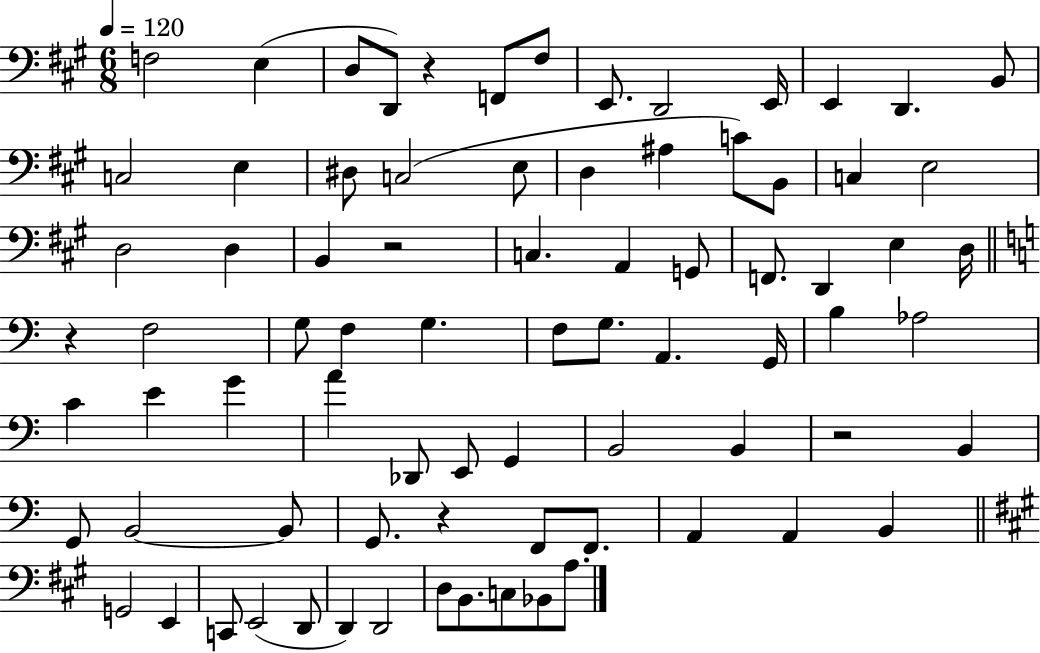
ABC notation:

X:1
T:
M:6/8
L:1/8
Q:1/4=120
K:A clef=bass
=F,4 (E,2 | D, D,,) z2 =F,, ^F, | E,,3/2 D,,4 E,,/2 | E,,2 D,,3 B,, |
=C,4 E,2 | ^D, (=C,4 E, | D,2 ^A,2 =C) B,, | =C,2 E,4 |
D,4 D,2 | B,,2 z4 | =C,3 A,,2 =G,, | =F,,3/2 D,,2 E,2 D,/2 ||
K:Am clef=bass
z2 F,4 | G, F,2 G,3 | F, G,3/2 A,,3 G,,/2 | B,2 _A,4 |
C2 E2 G2 | A2 _D,, E,, G,,2 | B,,4 B,,2 | z4 B,,2 |
G,, B,,4- B,, | G,,3/2 z2 F,, F,,3/2 | A,,2 A,,2 B,,2 ||
K:A clef=bass
=G,,4 E,,2 | =C,, (E,,4 D,, | D,,2) D,,4 | D, B,,3/2 =C, _B,, A,3/2 |]